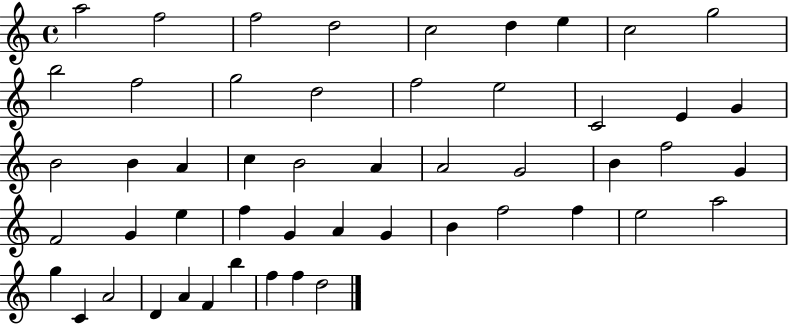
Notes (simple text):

A5/h F5/h F5/h D5/h C5/h D5/q E5/q C5/h G5/h B5/h F5/h G5/h D5/h F5/h E5/h C4/h E4/q G4/q B4/h B4/q A4/q C5/q B4/h A4/q A4/h G4/h B4/q F5/h G4/q F4/h G4/q E5/q F5/q G4/q A4/q G4/q B4/q F5/h F5/q E5/h A5/h G5/q C4/q A4/h D4/q A4/q F4/q B5/q F5/q F5/q D5/h